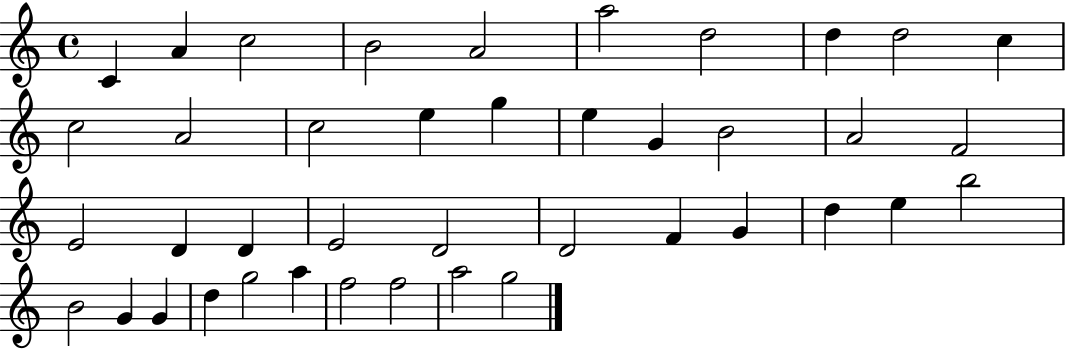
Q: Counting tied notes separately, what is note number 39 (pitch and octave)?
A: F5